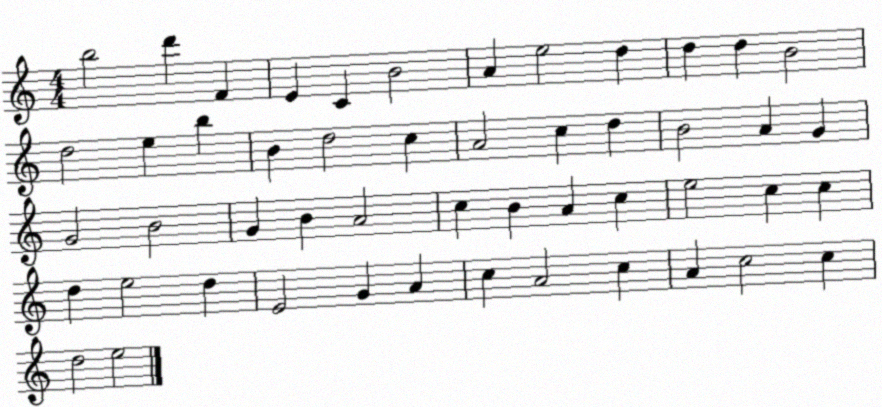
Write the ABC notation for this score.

X:1
T:
M:4/4
L:1/8
K:C
b4 d'2 F2 | E2 C2 B4 | A2 e4 d2 | d2 d2 B4 |
d4 e2 b2 | B2 d4 c2 | A4 c2 d2 | B4 A2 G2 |
G4 B4 | G2 B2 A4 | c2 B2 A2 c2 | e4 c2 c2 |
d2 e4 d2 | E4 G2 A2 | c2 A4 c2 | A2 c4 c2 |
d4 e4 |]